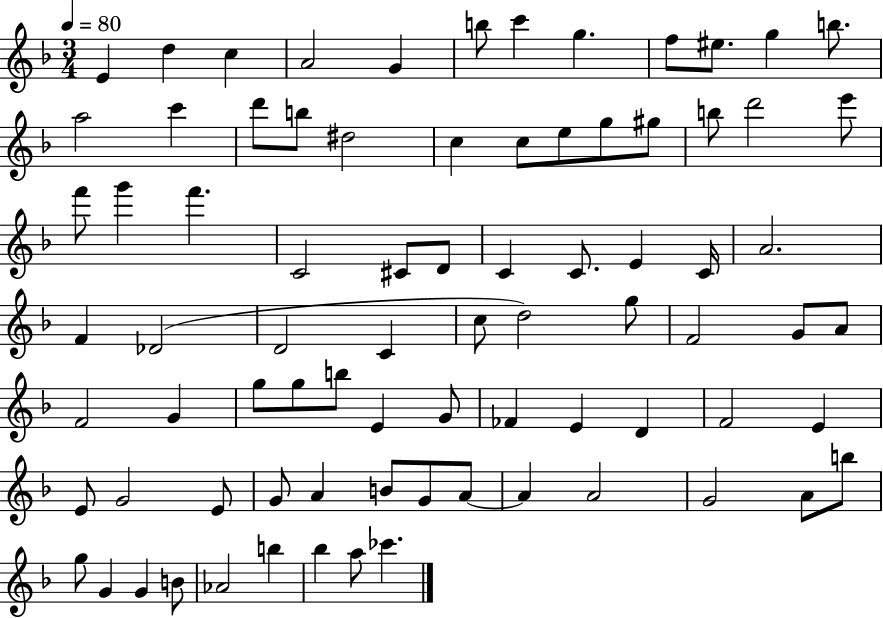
E4/q D5/q C5/q A4/h G4/q B5/e C6/q G5/q. F5/e E#5/e. G5/q B5/e. A5/h C6/q D6/e B5/e D#5/h C5/q C5/e E5/e G5/e G#5/e B5/e D6/h E6/e F6/e G6/q F6/q. C4/h C#4/e D4/e C4/q C4/e. E4/q C4/s A4/h. F4/q Db4/h D4/h C4/q C5/e D5/h G5/e F4/h G4/e A4/e F4/h G4/q G5/e G5/e B5/e E4/q G4/e Fb4/q E4/q D4/q F4/h E4/q E4/e G4/h E4/e G4/e A4/q B4/e G4/e A4/e A4/q A4/h G4/h A4/e B5/e G5/e G4/q G4/q B4/e Ab4/h B5/q Bb5/q A5/e Cb6/q.